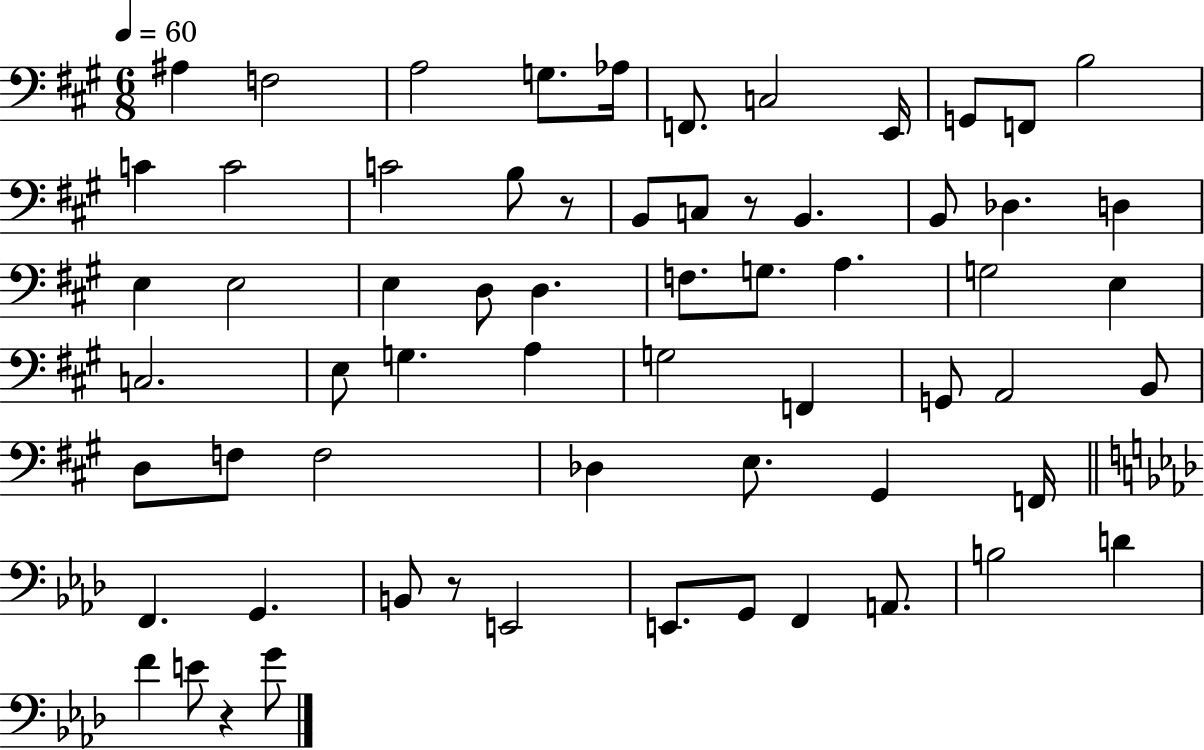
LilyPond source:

{
  \clef bass
  \numericTimeSignature
  \time 6/8
  \key a \major
  \tempo 4 = 60
  ais4 f2 | a2 g8. aes16 | f,8. c2 e,16 | g,8 f,8 b2 | \break c'4 c'2 | c'2 b8 r8 | b,8 c8 r8 b,4. | b,8 des4. d4 | \break e4 e2 | e4 d8 d4. | f8. g8. a4. | g2 e4 | \break c2. | e8 g4. a4 | g2 f,4 | g,8 a,2 b,8 | \break d8 f8 f2 | des4 e8. gis,4 f,16 | \bar "||" \break \key aes \major f,4. g,4. | b,8 r8 e,2 | e,8. g,8 f,4 a,8. | b2 d'4 | \break f'4 e'8 r4 g'8 | \bar "|."
}